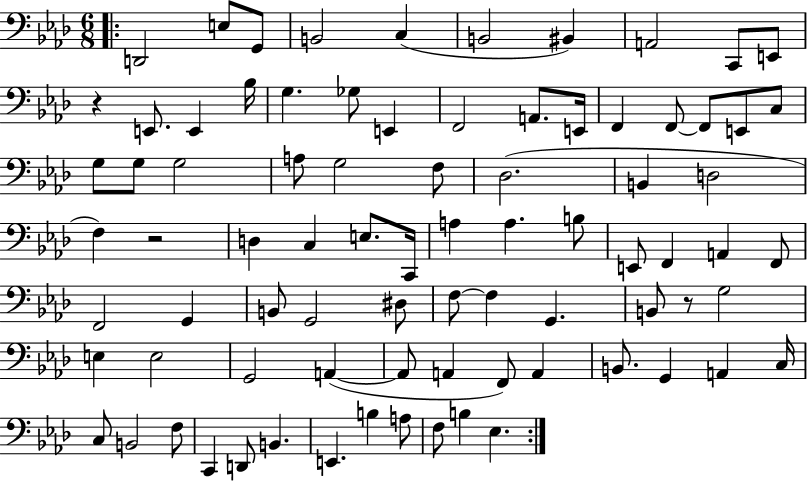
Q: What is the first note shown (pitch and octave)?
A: D2